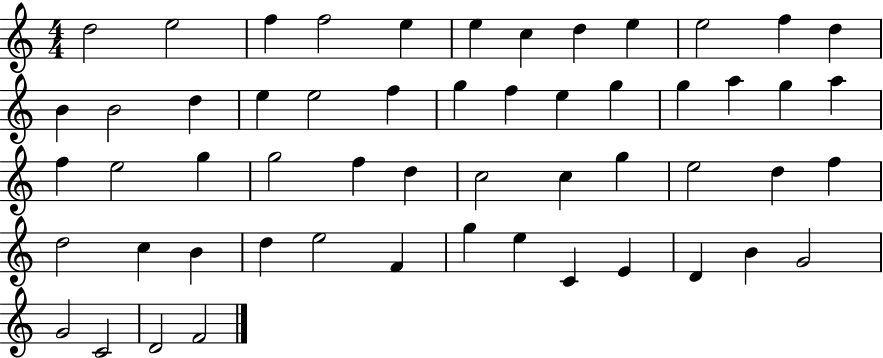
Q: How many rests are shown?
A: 0